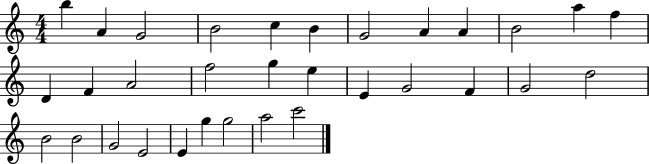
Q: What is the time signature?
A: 4/4